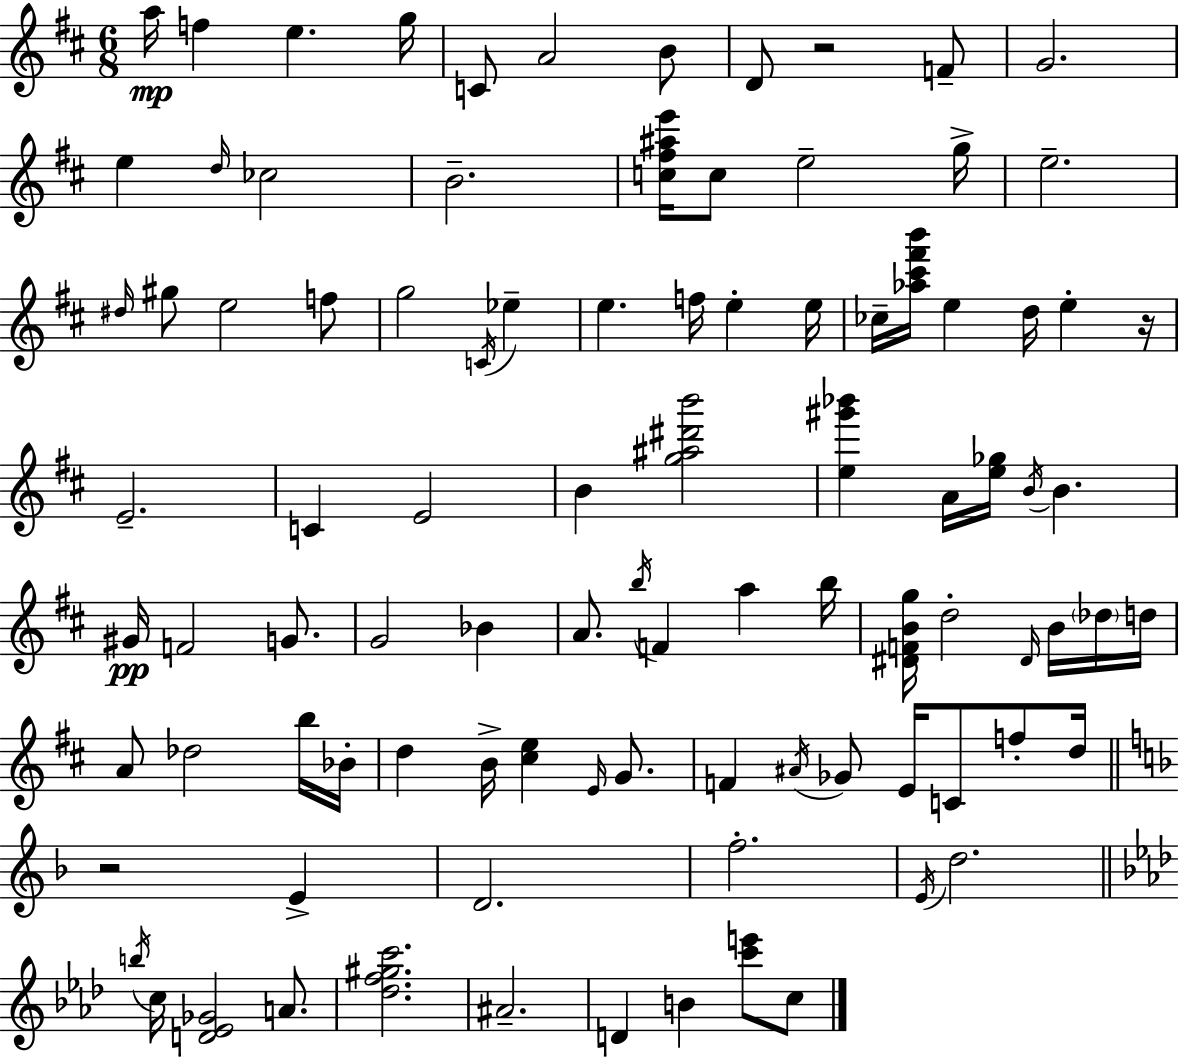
A5/s F5/q E5/q. G5/s C4/e A4/h B4/e D4/e R/h F4/e G4/h. E5/q {D5/s} Cb5/h B4/h. [C5,F#5,A#5,E6]/s C5/e E5/h G5/s E5/h. {D#5/s} G#5/e E5/h F5/e G5/h {C4/s} Eb5/q E5/q. F5/s E5/q E5/s Cb5/s [Ab5,C#6,F#6,B6]/s E5/q D5/s E5/q R/s E4/h. C4/q E4/h B4/q [G5,A#5,D#6,B6]/h [E5,G#6,Bb6]/q A4/s [E5,Gb5]/s {B4/s} B4/q. G#4/s F4/h G4/e. G4/h Bb4/q A4/e. {B5/s} F4/q A5/q B5/s [D#4,F4,B4,G5]/s D5/h {D#4/s} B4/s Db5/s D5/s A4/e Db5/h B5/s Bb4/s D5/q B4/s [C#5,E5]/q {E4/s} G4/e. F4/q {A#4/s} Gb4/e E4/s C4/e F5/e D5/s R/h E4/q D4/h. F5/h. {E4/s} D5/h. {B5/s} C5/s [D4,Eb4,Gb4]/h A4/e. [Db5,F5,G#5,C6]/h. A#4/h. D4/q B4/q [C6,E6]/e C5/e